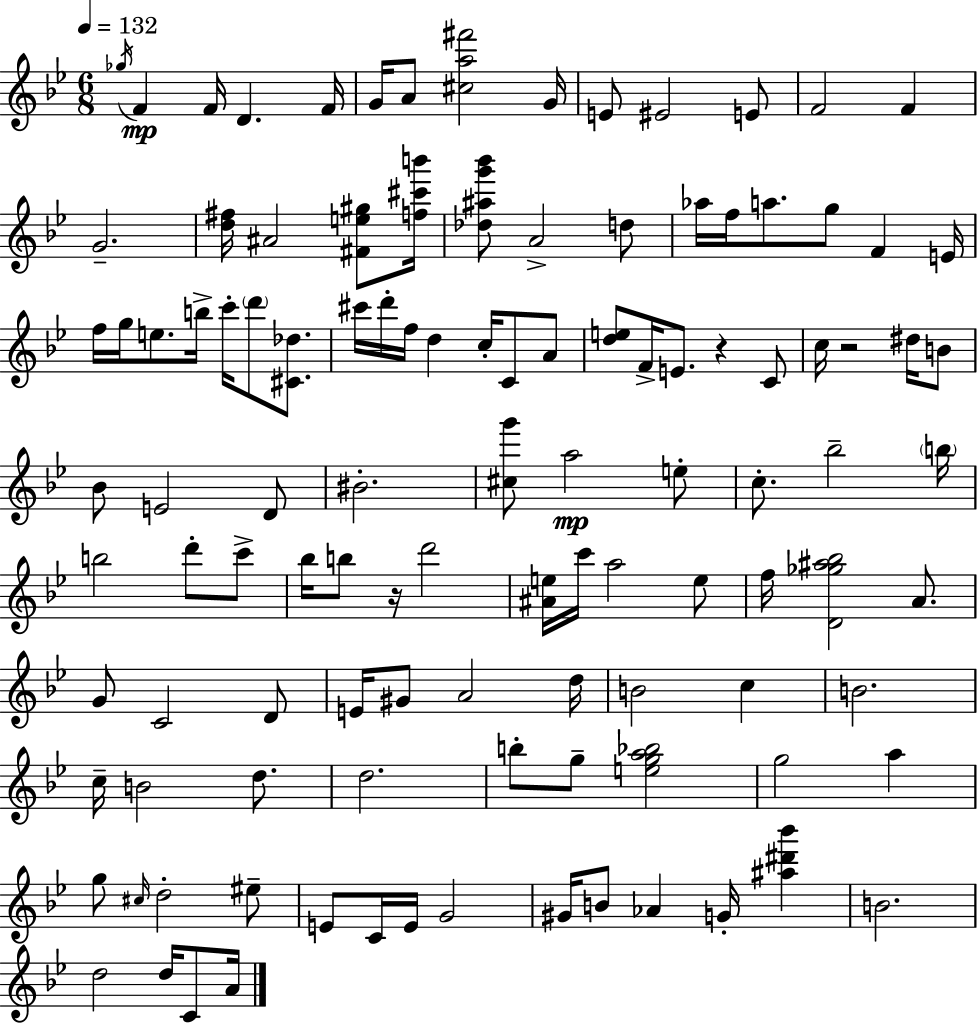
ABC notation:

X:1
T:
M:6/8
L:1/8
Q:1/4=132
K:Gm
{/_g/2} !mp!F2 F/2 D3 F/2 | G/2 A [^ca^f']4 G/2 | =E ^E4 =E | F4 F2 |
!tenuto!G6 | [d^f]/2 ^A4 [^F=e^g] [=f^c'=b']/2 | [_d^ag'b'] !accent!=A4 =d | _a/2 f/2 =a3/2 g F2 =E/2 |
f/2 g/2 =e3/2 !accent!=b/2 .c'/2 d' [^C_d]3/2 | ^c'/2 .d'/2 f/2 d2 .=c/2 =C A | [d=e] !accent!F/2 =E3/2 z2 C | c/2 z4 ^d/2 =B |
B =E4 D | .^B6 | [^cg'] !mp!a4 .=e | .c3/2 !tenuto!b4 =b/2 |
=b4 .d' !accent!c' | b/2 =b z/2 d'4 | [^A=e]/2 c'/2 =a4 =e | f/2 [D_g^ab]4 =A3/2 |
G C4 D | =E/2 ^G A4 d/2 | =B4 c2 | =B6 |
!tenuto!c/2 =B4 d3/2 | d6 | .=b !tenuto!g [=ega_b]4 | g4 a2 |
g {^c/2} .d4 !tenuto!^e | =E C/2 =E/2 G4 | ^G/2 =B _A2 .=G/2 [^a^d'_b']2 | =B6 |
d4 d/2 C A/2 |]